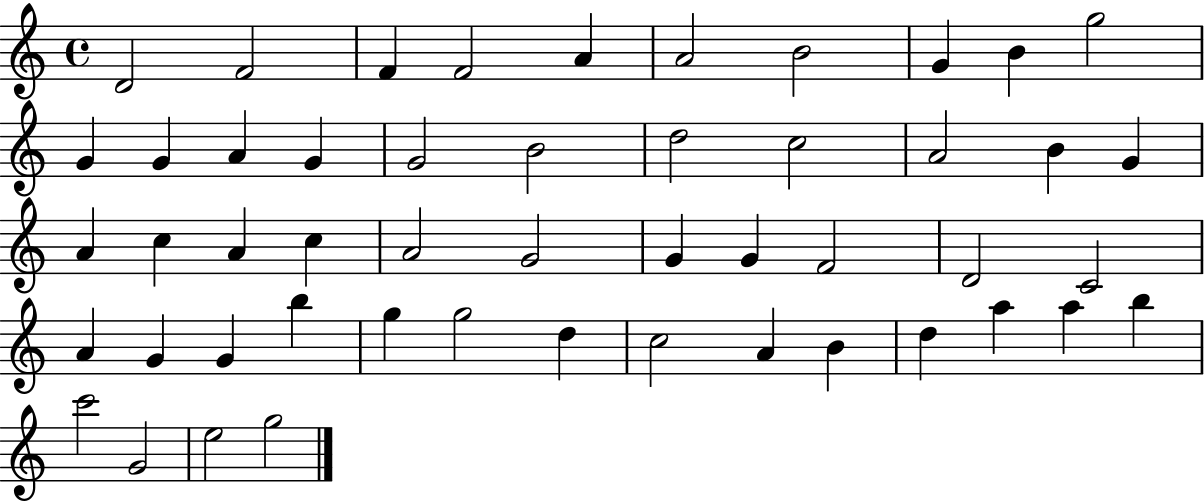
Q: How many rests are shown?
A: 0